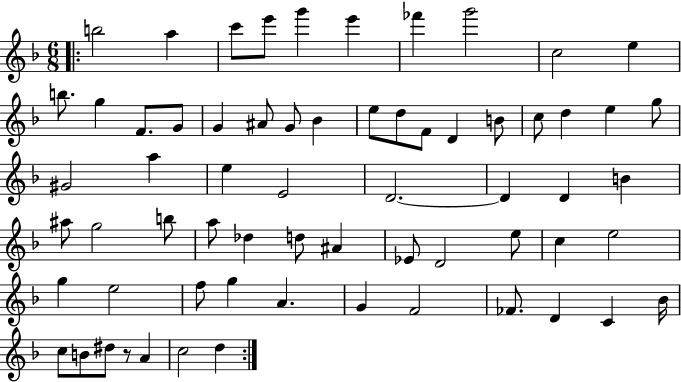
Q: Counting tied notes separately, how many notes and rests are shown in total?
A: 65